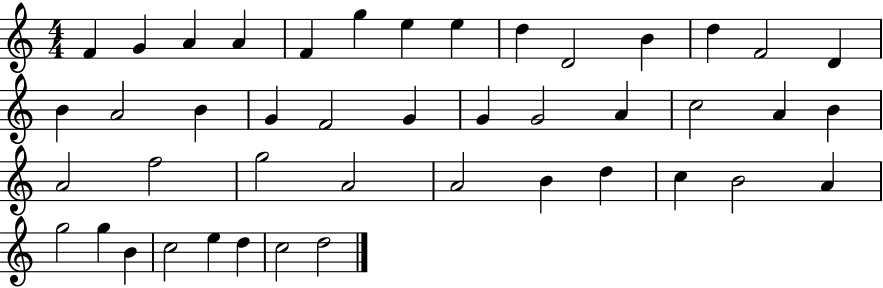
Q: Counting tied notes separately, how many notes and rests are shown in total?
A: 44